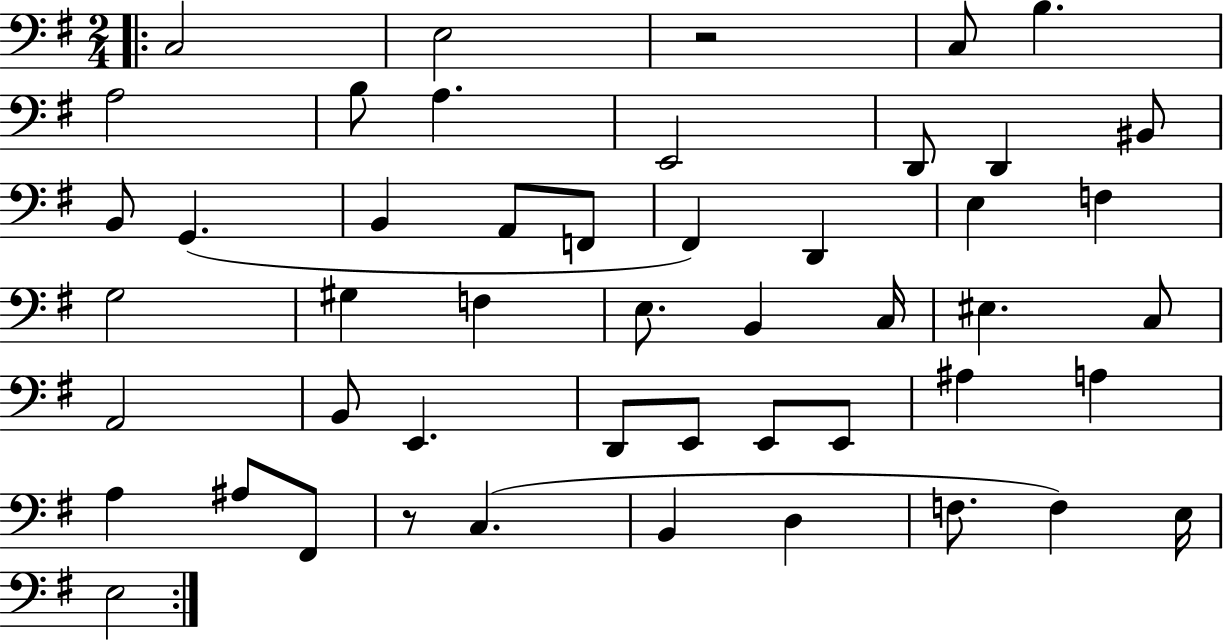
{
  \clef bass
  \numericTimeSignature
  \time 2/4
  \key g \major
  \repeat volta 2 { \bar ".|:" c2 | e2 | r2 | c8 b4. | \break a2 | b8 a4. | e,2 | d,8 d,4 bis,8 | \break b,8 g,4.( | b,4 a,8 f,8 | fis,4) d,4 | e4 f4 | \break g2 | gis4 f4 | e8. b,4 c16 | eis4. c8 | \break a,2 | b,8 e,4. | d,8 e,8 e,8 e,8 | ais4 a4 | \break a4 ais8 fis,8 | r8 c4.( | b,4 d4 | f8. f4) e16 | \break e2 | }
}